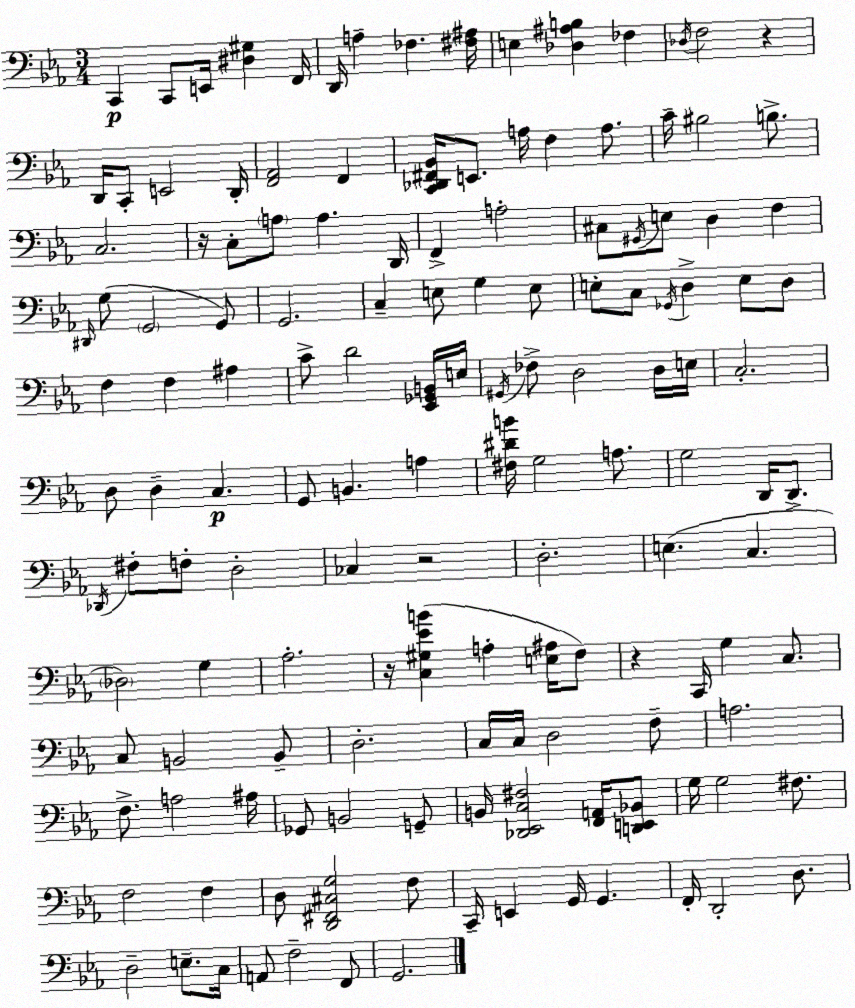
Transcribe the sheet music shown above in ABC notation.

X:1
T:
M:3/4
L:1/8
K:Eb clef=bass
!p!C,,2 C,, =E,,/2 [^D,^G,]2 F,,/2 | D,,/2 !tenuto!=A,2 _F,3 [^F,^A,]/2 | =E,2 [_D,^A,=B,]2 _F,2 | {/_D,/2} F,4 z2 |
D,,/2 .C,, =E,,4 .D,,/2 | [F,,A,,]4 F,,2 | [C,,_D,,^F,,B,,]/2 =E,,3/2 =A,/2 =F,2 =A,3/2 | !tenuto!C/2 ^B,4 !accent!=B,3/2 |
C,6 | z/2 .C, =A, =A,3 D,,/2 | !accent!F,,2 .=A,4 | ^C, {/^G,,/2} =E, D,2 F,2 |
{^D,,/2} (G, G,,4 G,,) | G,,6 | !tenuto!C,2 =E, G,2 =E, | .=E, C, {/_G,,/2} !accent!D,2 =E, D, |
F,2 F,2 ^A,2 | !accent!C D4 [E,,_G,,=B,,]/2 =E,/2 | {/^G,,/2} !accent!_F, D,4 D,/2 =E,/2 | .C,6 |
D, !tenuto!D,2 !p!C,3 | G,, =B,,3 =A,2 | [^F,^D=B]/2 G,4 =A,3/2 | G,4 D,,/2 !accent!D,,3/2 |
{/_D,,/2} .^F, .=F, .=D,4 | _C,2 z4 | .D,6 | (=E,3 C,3 |
_D,4) G,2 | .A,6 | z/2 ([C,^G,E=B]2 .=A,2 [=E,^A,]/2 F,) | z2 C,,/2 G,2 C,3/2 |
C, =B,,4 !tenuto!=B,, | .D,6 | C,/2 C,/2 D,4 !tenuto!F, | =A,6 |
!accent!F,3/2 =A,4 ^A,/2 | _G,, =B,,4 !tenuto!=G,, | =B,,/2 [_D,,E,,C,^F,]4 [=F,,=A,,]/2 [=D,,=E,,_B,,] | G,/2 G,4 ^F,3/2 |
F,4 F,2 | D, [D,,^F,,^C,G,]4 =F, | !tenuto!C,,/2 =E,,2 G,,/2 G,,3 | .F,,/2 .D,,4 D,3/2 |
!tenuto!D,4 !tenuto!=E,3/2 C,/2 | =A,, !tenuto!F,4 F,, | G,,6 |]